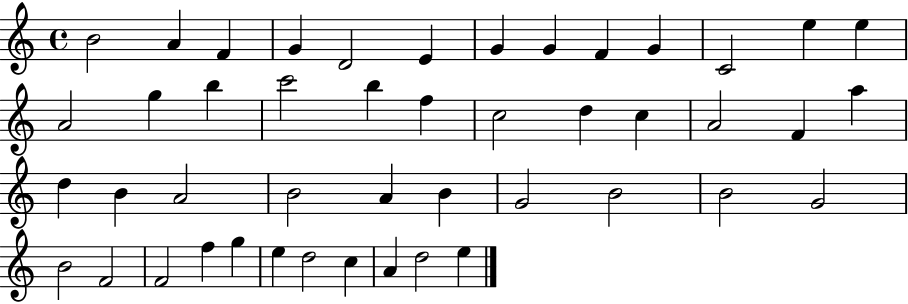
{
  \clef treble
  \time 4/4
  \defaultTimeSignature
  \key c \major
  b'2 a'4 f'4 | g'4 d'2 e'4 | g'4 g'4 f'4 g'4 | c'2 e''4 e''4 | \break a'2 g''4 b''4 | c'''2 b''4 f''4 | c''2 d''4 c''4 | a'2 f'4 a''4 | \break d''4 b'4 a'2 | b'2 a'4 b'4 | g'2 b'2 | b'2 g'2 | \break b'2 f'2 | f'2 f''4 g''4 | e''4 d''2 c''4 | a'4 d''2 e''4 | \break \bar "|."
}